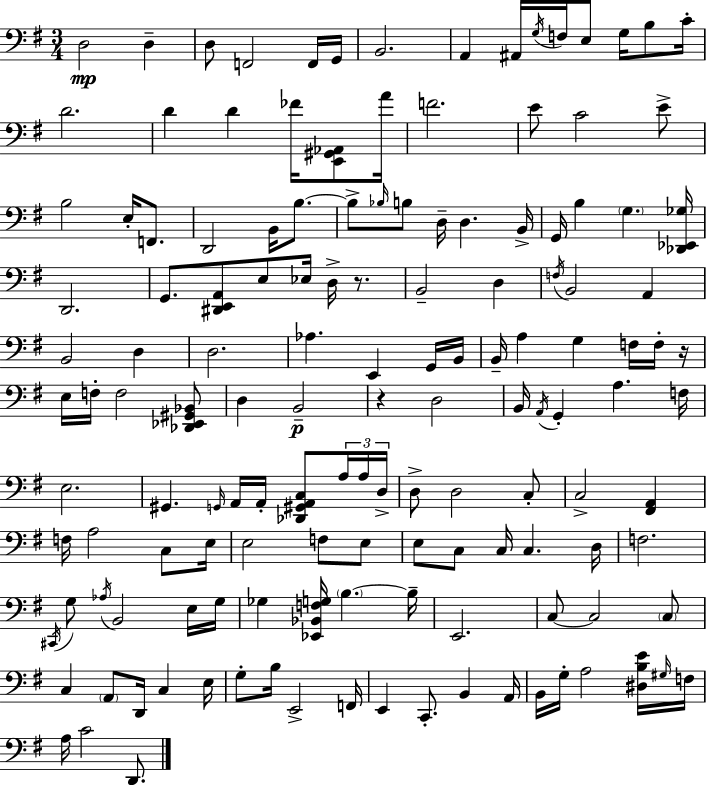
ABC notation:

X:1
T:
M:3/4
L:1/8
K:G clef=bass
!mp!D,4 !tenuto!D,2 | D, =F,,4 =F,,/2 G,,/2 | B,,6 | A,,2 ^A,,/2 {/G,/2} =F,/2 E, G,/2 B, .C/2 |
D6 | D2 D2 _F/2 [E,,^G,,_A,,] =A/2 | =F6 | E C4 !accent!E |
B,4 .E,/2 =F,,3/2 | D,,4 B,,/2 B,3/2- | !accent!B, {_B,/2} =B, !tenuto!D,/2 D,3 !accent!=B,,/2 | G,,/2 B,2 G,3 [_D,,_E,,_G,]/2 |
D,,6 | G,,3/2 [^D,,E,,A,,] E, _E,/2 !accent!=D,/2 z3/2 | !tenuto!B,,4 D,2 | {/=F,/2} B,,4 A,,2 |
B,,4 D,2 | D,6 | _A,3 E,,2 G,,/2 B,,/2 | !tenuto!B,,/2 A,2 G,2 =F,/2 .=F,/2 z/2 |
E,/2 .=F,/2 =F,4 [_D,,_E,,^G,,_B,,] | D,2 !p!!tenuto!B,,4 | z2 D,4 | B,,/2 {/A,,/2} .G,,2 A,3 =F,/2 |
E,6 | ^G,,3 {=G,,/2} A,,/2 .A,,/2 [_D,,^G,,A,,C,] (3A,/2 A,/2 !accent!=D,/2 | !accent!D, D,4 .C, | !accent!C,4 [F,,A,,]2 |
=F,/2 A,4 C, E,/2 | E,4 =F, E, | E, C, C,/2 C,3 D,/2 | =F,6 |
{/^C,,/2} G, {/_A,/2} B,,4 E,/2 G,/2 | _G,2 [_E,,_B,,=F,=G,]/2 =B,3- !tenuto!=B,/2 | E,,6 | C,- C,4 C, |
C,2 A,, D,,/2 C,2 E,/2 | .G, B,/2 !accent!E,,4 =F,,/2 | E,,2 .C,,3/2 B,,2 A,,/2 | B,,/2 .G,/2 A,4 [^D,B,E]/2 {^G,/2} =F,/2 |
A,/2 C4 D,,3/2 |]